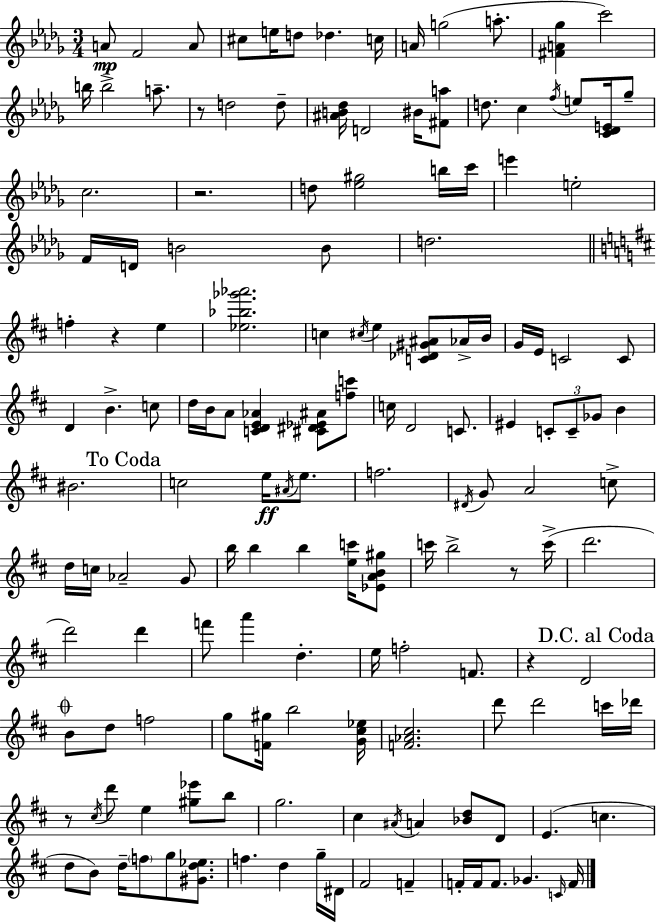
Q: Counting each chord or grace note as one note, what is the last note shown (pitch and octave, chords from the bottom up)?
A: F4